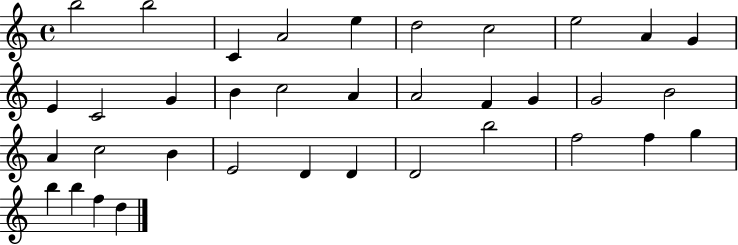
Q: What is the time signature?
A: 4/4